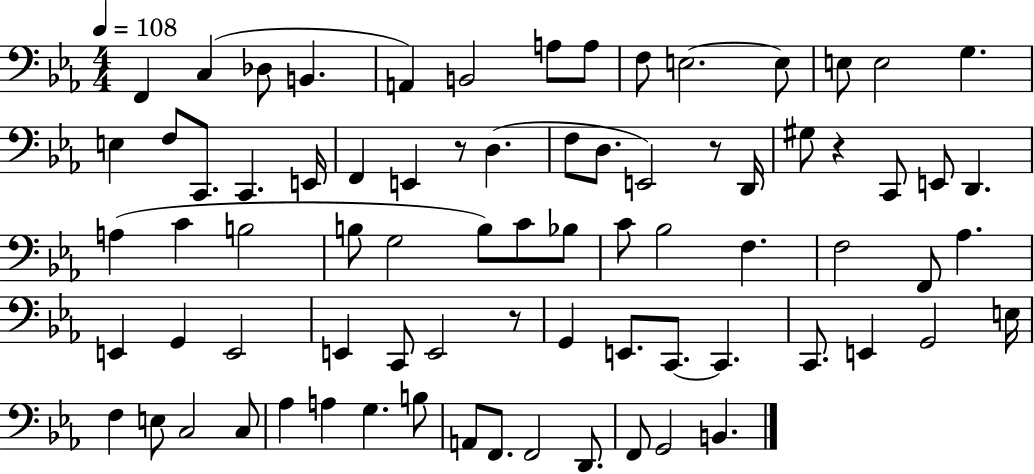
{
  \clef bass
  \numericTimeSignature
  \time 4/4
  \key ees \major
  \tempo 4 = 108
  f,4 c4( des8 b,4. | a,4) b,2 a8 a8 | f8 e2.~ e8 | e8 e2 g4. | \break e4 f8 c,8. c,4. e,16 | f,4 e,4 r8 d4.( | f8 d8. e,2) r8 d,16 | gis8 r4 c,8 e,8 d,4. | \break a4( c'4 b2 | b8 g2 b8) c'8 bes8 | c'8 bes2 f4. | f2 f,8 aes4. | \break e,4 g,4 e,2 | e,4 c,8 e,2 r8 | g,4 e,8. c,8.~ c,4. | c,8. e,4 g,2 e16 | \break f4 e8 c2 c8 | aes4 a4 g4. b8 | a,8 f,8. f,2 d,8. | f,8 g,2 b,4. | \break \bar "|."
}